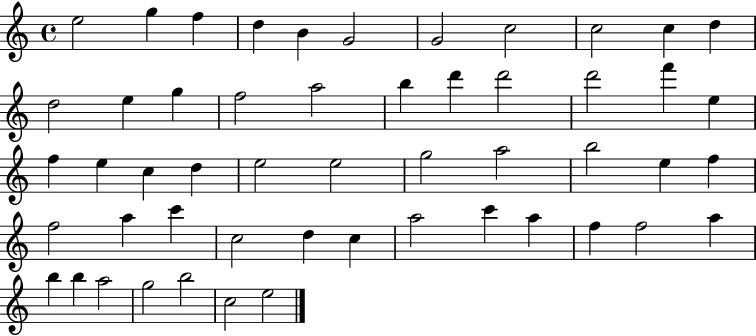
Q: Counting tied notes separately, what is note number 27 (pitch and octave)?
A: E5